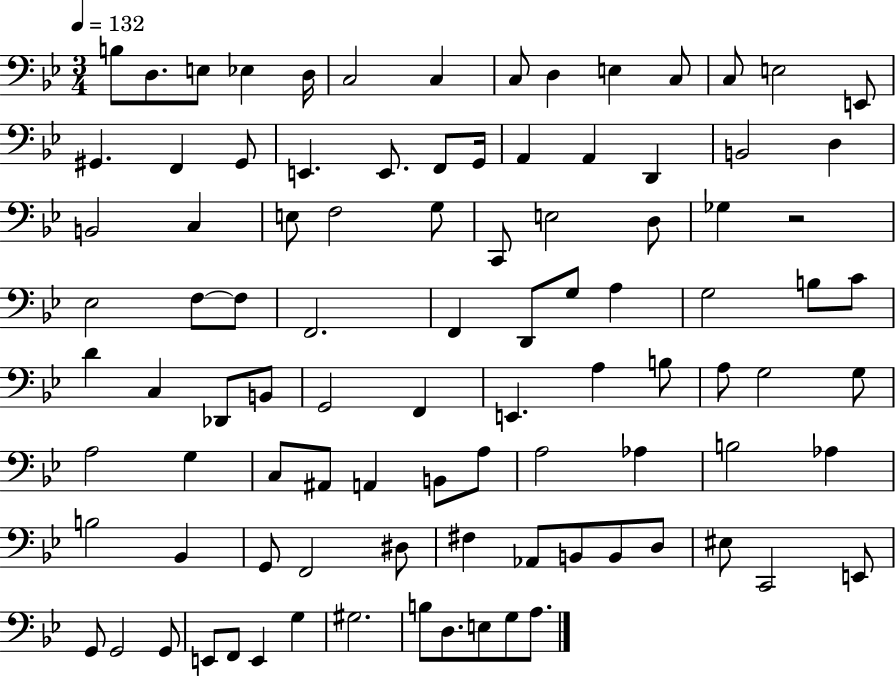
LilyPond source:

{
  \clef bass
  \numericTimeSignature
  \time 3/4
  \key bes \major
  \tempo 4 = 132
  b8 d8. e8 ees4 d16 | c2 c4 | c8 d4 e4 c8 | c8 e2 e,8 | \break gis,4. f,4 gis,8 | e,4. e,8. f,8 g,16 | a,4 a,4 d,4 | b,2 d4 | \break b,2 c4 | e8 f2 g8 | c,8 e2 d8 | ges4 r2 | \break ees2 f8~ f8 | f,2. | f,4 d,8 g8 a4 | g2 b8 c'8 | \break d'4 c4 des,8 b,8 | g,2 f,4 | e,4. a4 b8 | a8 g2 g8 | \break a2 g4 | c8 ais,8 a,4 b,8 a8 | a2 aes4 | b2 aes4 | \break b2 bes,4 | g,8 f,2 dis8 | fis4 aes,8 b,8 b,8 d8 | eis8 c,2 e,8 | \break g,8 g,2 g,8 | e,8 f,8 e,4 g4 | gis2. | b8 d8. e8 g8 a8. | \break \bar "|."
}